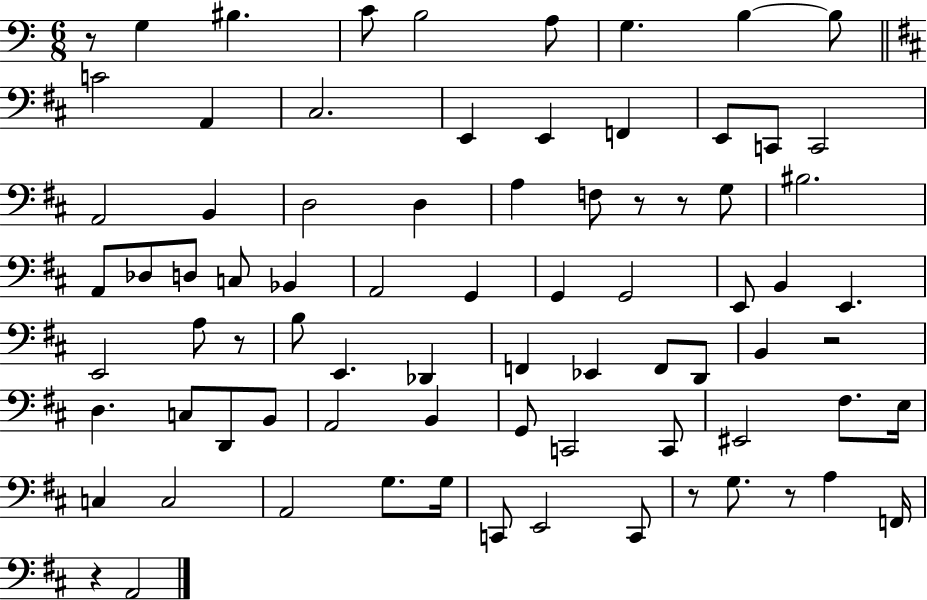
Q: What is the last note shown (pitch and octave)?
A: A2